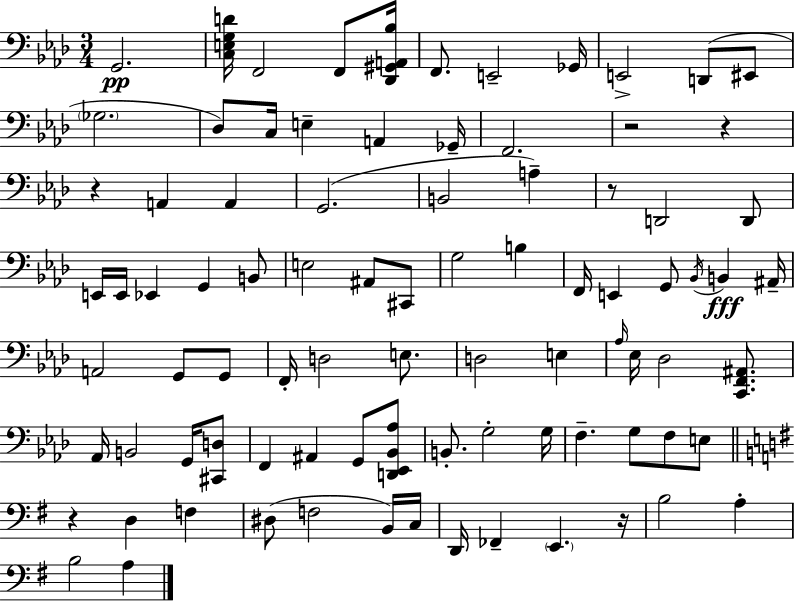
{
  \clef bass
  \numericTimeSignature
  \time 3/4
  \key aes \major
  g,2.\pp | <c e g d'>16 f,2 f,8 <des, gis, a, bes>16 | f,8. e,2-- ges,16 | e,2-> d,8( eis,8 | \break \parenthesize ges2. | des8) c16 e4-- a,4 ges,16-- | f,2. | r2 r4 | \break r4 a,4 a,4 | g,2.( | b,2 a4--) | r8 d,2 d,8 | \break e,16 e,16 ees,4 g,4 b,8 | e2 ais,8 cis,8 | g2 b4 | f,16 e,4 g,8 \acciaccatura { bes,16 } b,4\fff ais,16-- | \break a,2 g,8 g,8 | f,16-. d2 e8. | d2 e4 | \grace { aes16 } ees16 des2 <c, f, ais,>8. | \break aes,16 b,2 g,16 <cis, d>8 | f,4 ais,4 g,8 <d, ees, bes, aes>8 | b,8.-. g2-. g16 | f4.-- g8 f8 e8 | \break \bar "||" \break \key g \major r4 d4 f4 | dis8( f2 b,16) c16 | d,16 fes,4-- \parenthesize e,4. r16 | b2 a4-. | \break b2 a4 | \bar "|."
}